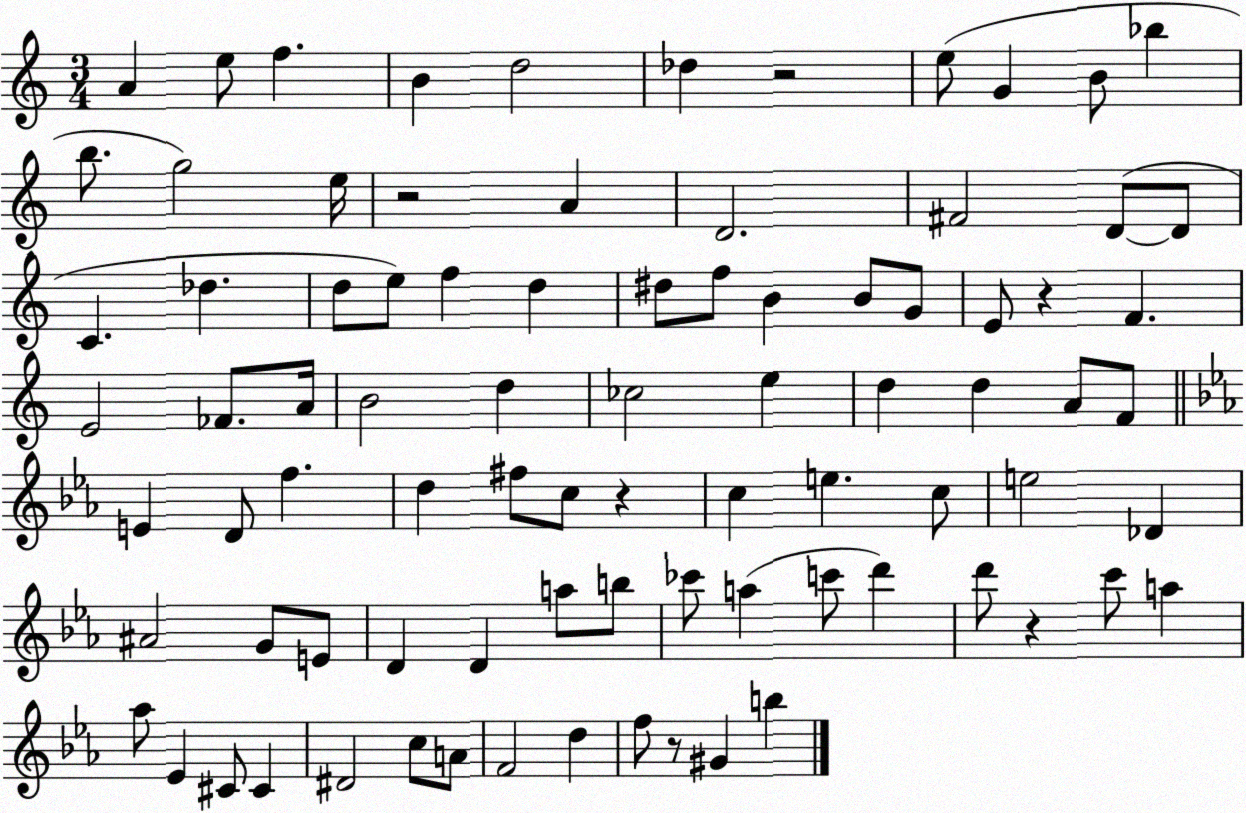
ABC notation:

X:1
T:
M:3/4
L:1/8
K:C
A2 e f3 | B2 d4 | _d2 z4 | (e G2 B _b2 |
b3/2 g4) e/2 | z4 A2 | D6 | ^F4 (D- D |
C3 _d3 | d e) f2 d2 | ^d f B2 B G | E z2 F3 |
E4 _F3/2 A/2 | B4 d2 | _c4 e2 | d2 d2 A F ||
K:Cm
=E2 D f3 | d2 ^f c z2 | c2 =e3 c | =e4 _D2 |
^A4 G =E | D2 D2 =a =b | _c' (=a2 =c' d'2) | d' z2 c' =a2 |
a E2 ^C ^C2 | ^D4 c =A | F4 d2 | f z ^G2 =b2 |]